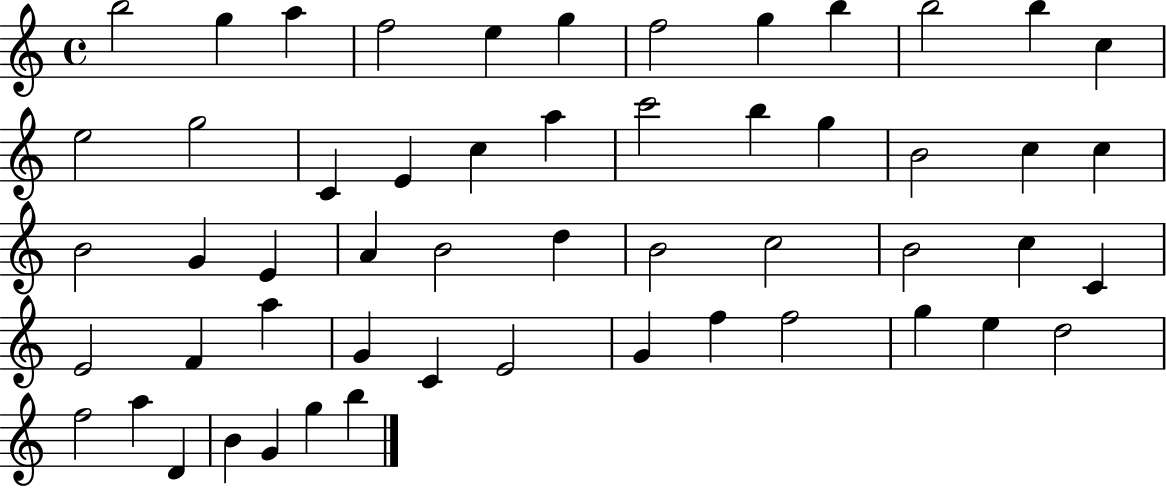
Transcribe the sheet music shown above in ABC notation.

X:1
T:
M:C
L:1/8
K:C
b4 g2 a2 | f4 e2 g2 | f4 g2 b2 | b4 b2 c2 |
e4 g4 | C2 E2 c2 a2 | c'4 b2 g2 | B4 c2 c2 |
B4 G2 E2 | A2 B4 d2 | B4 c4 | B4 c2 C2 |
E4 F2 a2 | G2 C2 E4 | G2 f2 f4 | g2 e2 d4 |
f4 a2 D2 | B2 G2 g2 b2 |]